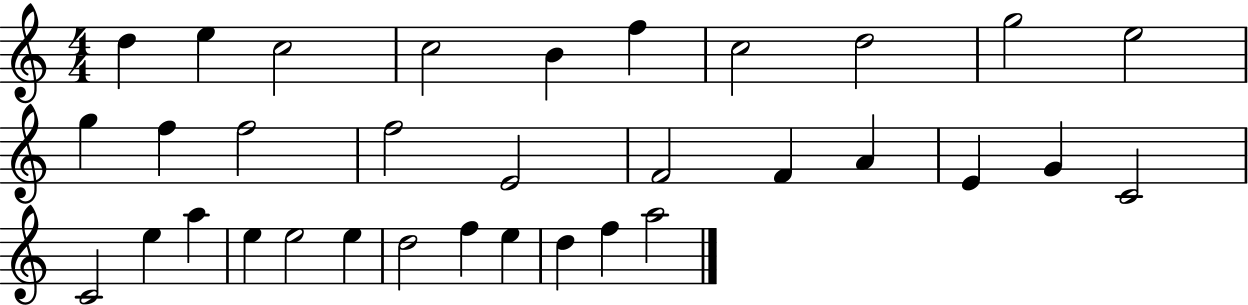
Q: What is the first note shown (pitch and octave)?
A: D5